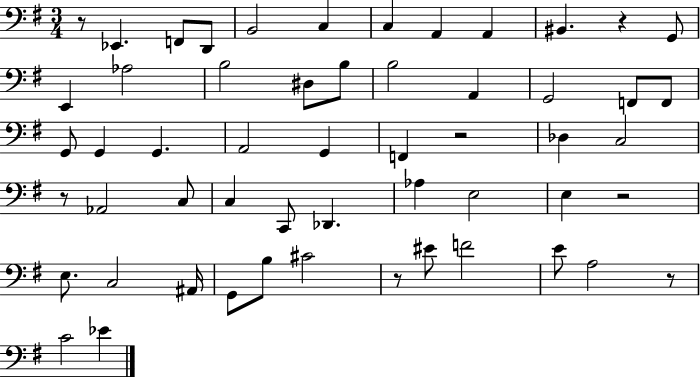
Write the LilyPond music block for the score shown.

{
  \clef bass
  \numericTimeSignature
  \time 3/4
  \key g \major
  r8 ees,4. f,8 d,8 | b,2 c4 | c4 a,4 a,4 | bis,4. r4 g,8 | \break e,4 aes2 | b2 dis8 b8 | b2 a,4 | g,2 f,8 f,8 | \break g,8 g,4 g,4. | a,2 g,4 | f,4 r2 | des4 c2 | \break r8 aes,2 c8 | c4 c,8 des,4. | aes4 e2 | e4 r2 | \break e8. c2 ais,16 | g,8 b8 cis'2 | r8 eis'8 f'2 | e'8 a2 r8 | \break c'2 ees'4 | \bar "|."
}